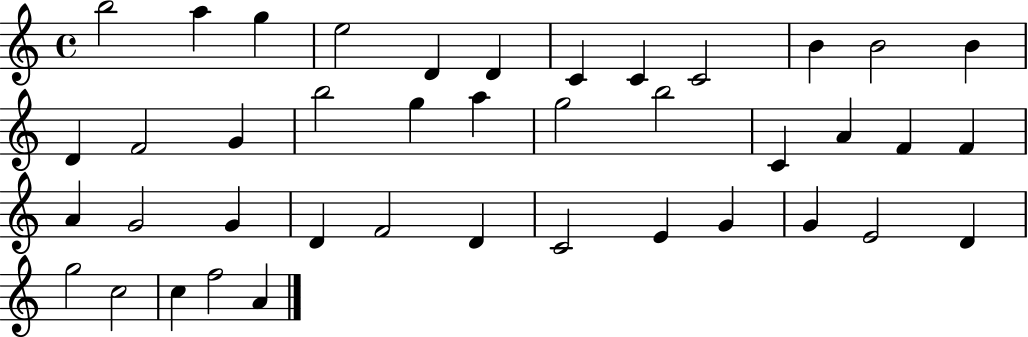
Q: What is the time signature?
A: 4/4